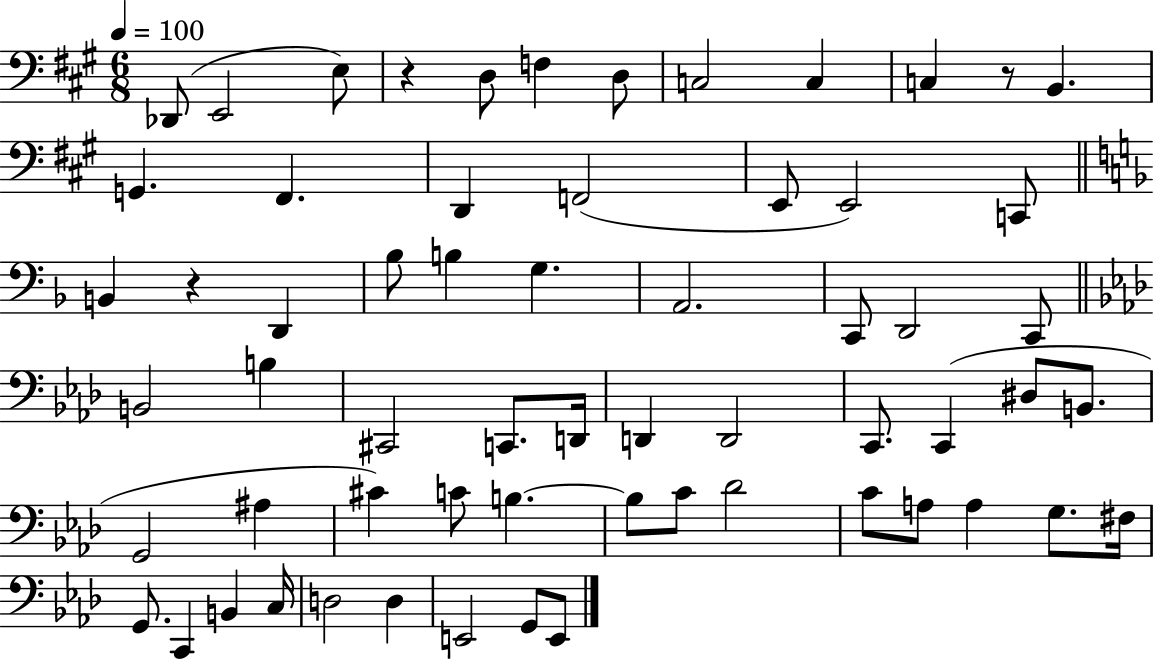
{
  \clef bass
  \numericTimeSignature
  \time 6/8
  \key a \major
  \tempo 4 = 100
  des,8( e,2 e8) | r4 d8 f4 d8 | c2 c4 | c4 r8 b,4. | \break g,4. fis,4. | d,4 f,2( | e,8 e,2) c,8 | \bar "||" \break \key d \minor b,4 r4 d,4 | bes8 b4 g4. | a,2. | c,8 d,2 c,8 | \break \bar "||" \break \key aes \major b,2 b4 | cis,2 c,8. d,16 | d,4 d,2 | c,8. c,4( dis8 b,8. | \break g,2 ais4 | cis'4) c'8 b4.~ | b8 c'8 des'2 | c'8 a8 a4 g8. fis16 | \break g,8. c,4 b,4 c16 | d2 d4 | e,2 g,8 e,8 | \bar "|."
}